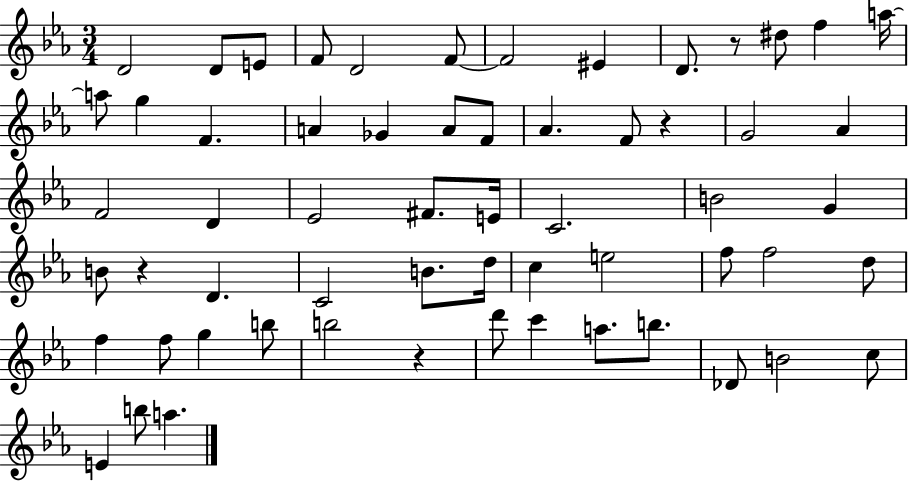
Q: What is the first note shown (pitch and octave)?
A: D4